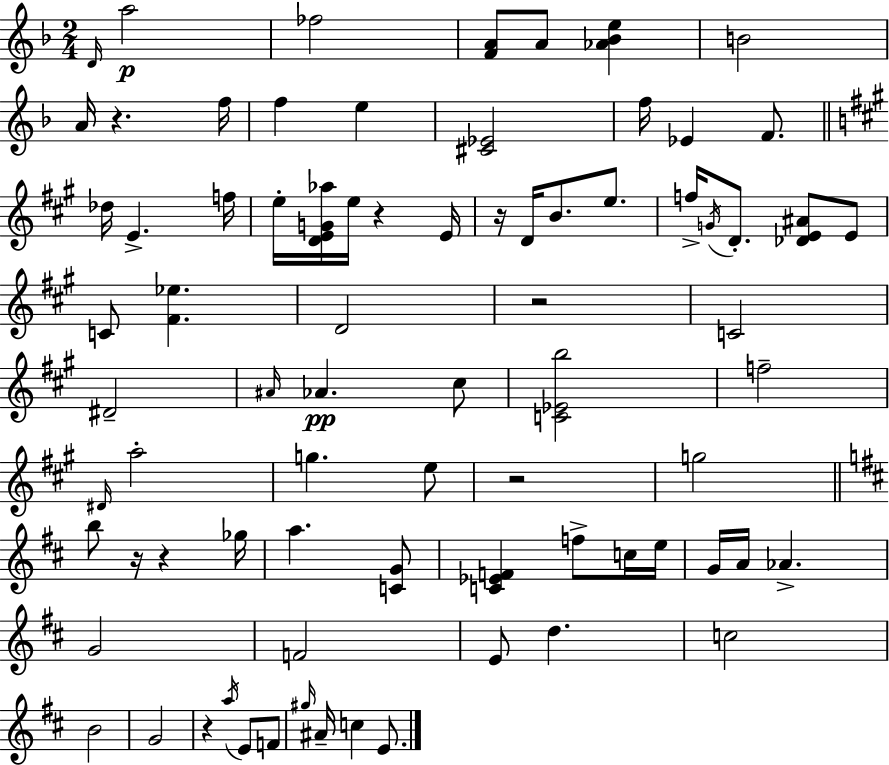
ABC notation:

X:1
T:
M:2/4
L:1/8
K:Dm
{D/2} !p!a4 | _f4 | [FA] A [_ABe]2 | =B4 |
A/2 z3 f/2 | f2 e2 | [^C_E]4 | f/2 _E2 F3/2 ||
K:A
_d/2 !accent!E3 =f/2 | .e/2 [DE=G_a]/2 e/2 z2 E/2 | z/2 D/2 B3/2 e3/2 | !accent!=f/2 {/=G/2} .D3/2 [_DE^A] E |
=C [F_e]3 | D4 | z4 | =C4 |
!tenuto!^D4 | {^A/2} !pp!_A3 c | [=C_Eb]4 | !tenuto!=f4 |
{^D/2} .a4 | =g3 e | z4 | =g4 ||
K:D
b z/2 z2 _g/2 | a3 [=CG] | [=C_E=F]2 !accent!=f =c/2 =e/2 | G/2 A/2 !accent!_A3 |
G4 | =F4 | E d3 | =c4 |
B4 | G4 | z2 {/a/2} E =F | {^g/2} !tenuto!^A/2 =c2 E3/2 |]